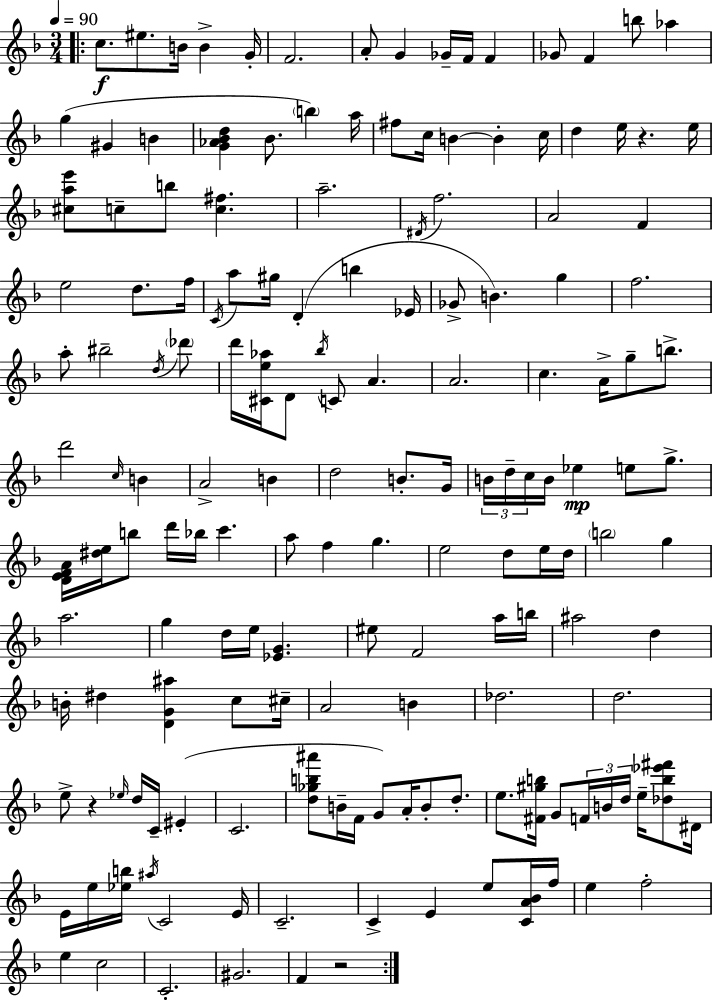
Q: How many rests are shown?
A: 3